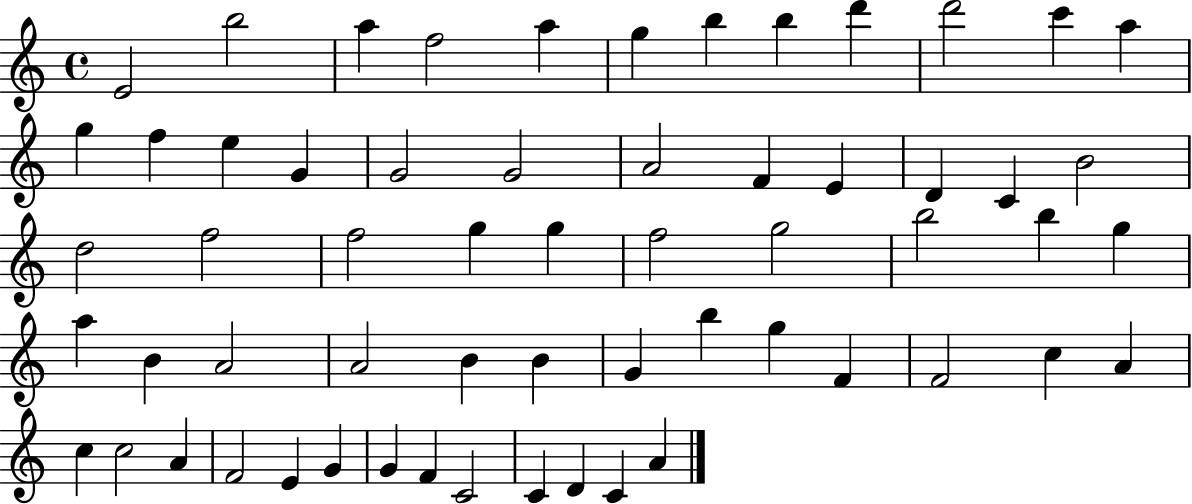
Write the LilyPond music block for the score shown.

{
  \clef treble
  \time 4/4
  \defaultTimeSignature
  \key c \major
  e'2 b''2 | a''4 f''2 a''4 | g''4 b''4 b''4 d'''4 | d'''2 c'''4 a''4 | \break g''4 f''4 e''4 g'4 | g'2 g'2 | a'2 f'4 e'4 | d'4 c'4 b'2 | \break d''2 f''2 | f''2 g''4 g''4 | f''2 g''2 | b''2 b''4 g''4 | \break a''4 b'4 a'2 | a'2 b'4 b'4 | g'4 b''4 g''4 f'4 | f'2 c''4 a'4 | \break c''4 c''2 a'4 | f'2 e'4 g'4 | g'4 f'4 c'2 | c'4 d'4 c'4 a'4 | \break \bar "|."
}